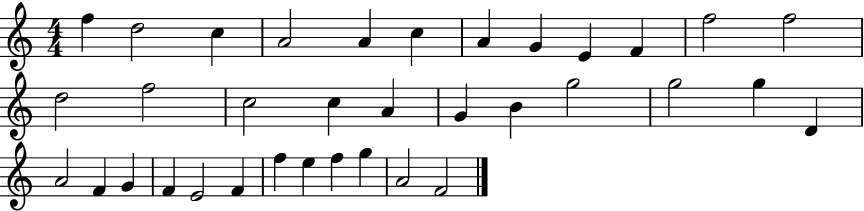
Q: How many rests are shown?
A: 0